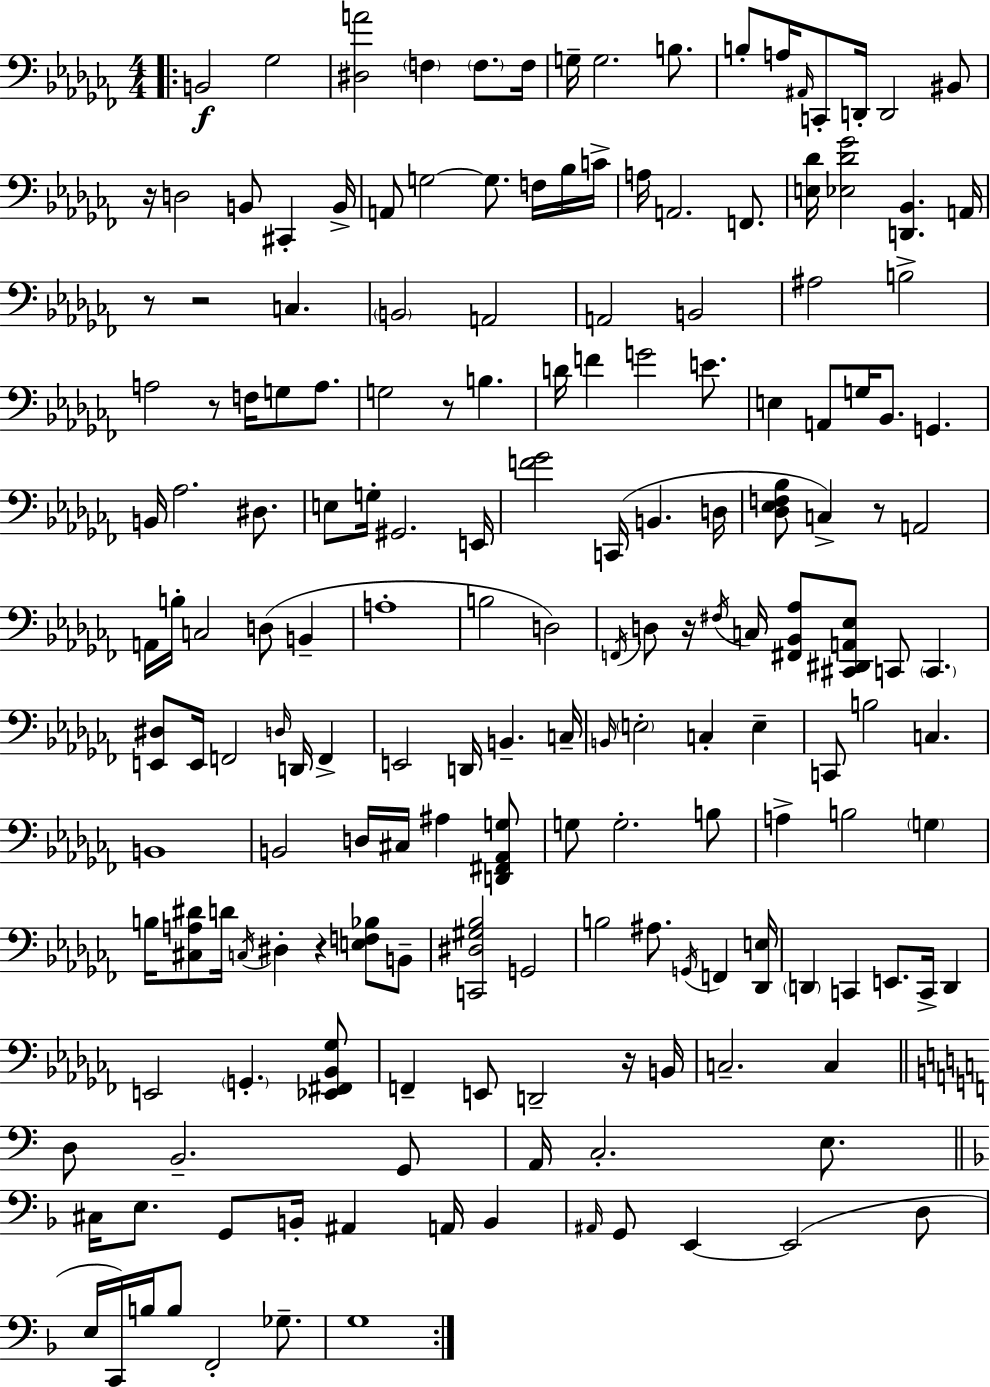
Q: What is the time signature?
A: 4/4